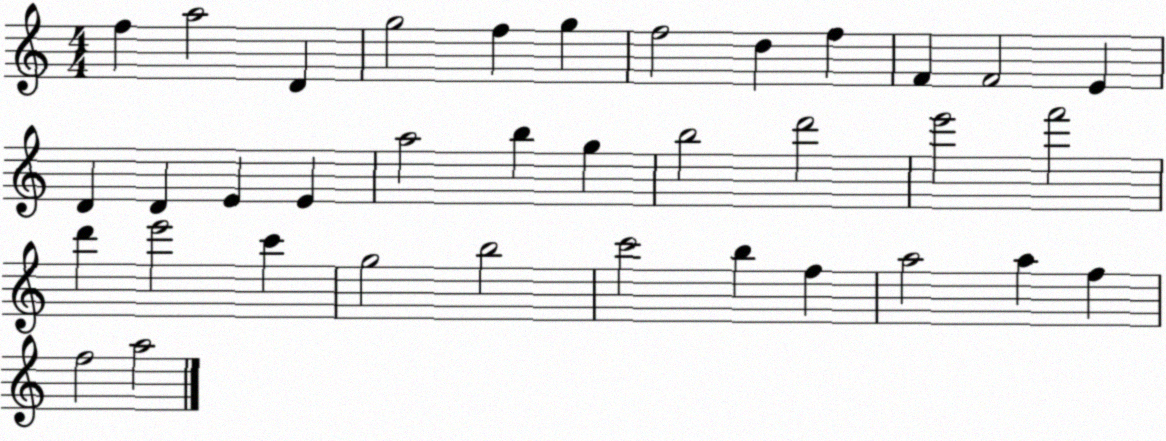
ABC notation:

X:1
T:
M:4/4
L:1/8
K:C
f2 a4 D2 | g4 f2 g2 | f4 d2 f2 | F2 F4 E2 |
D2 D2 E2 E2 | a4 b2 g2 | b4 d'4 | e'4 f'4 |
d'2 e'4 c'2 | g4 b4 | c'4 b2 f2 | a4 a2 f2 |
f4 a4 |]